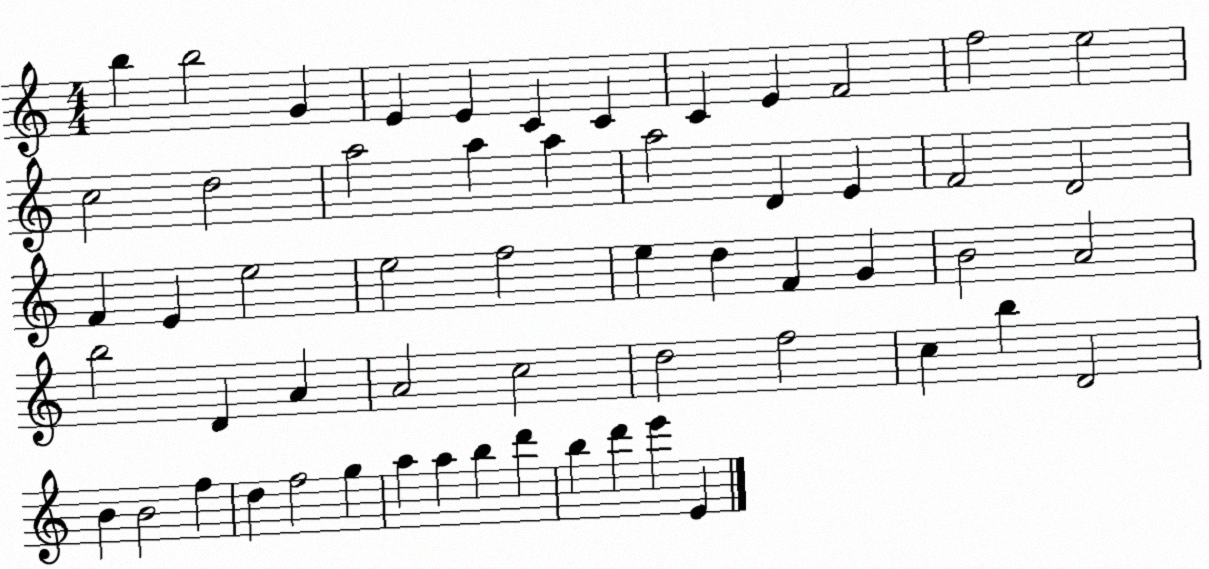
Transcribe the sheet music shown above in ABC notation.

X:1
T:
M:4/4
L:1/8
K:C
b2 b4 G2 | E2 E2 C2 C2 | C2 E2 F4 | f4 e4 |
c4 d4 | a4 a2 a2 | a4 D2 E2 | F4 D4 |
F2 E2 e4 | e4 f4 | e2 d2 F2 G2 | B4 A4 |
b4 D2 A2 | A4 c4 | d4 f4 | c2 b2 D4 |
B2 B4 f2 | d2 f4 g2 | a2 a2 b2 d'2 | b2 d'2 e'2 E2 |]